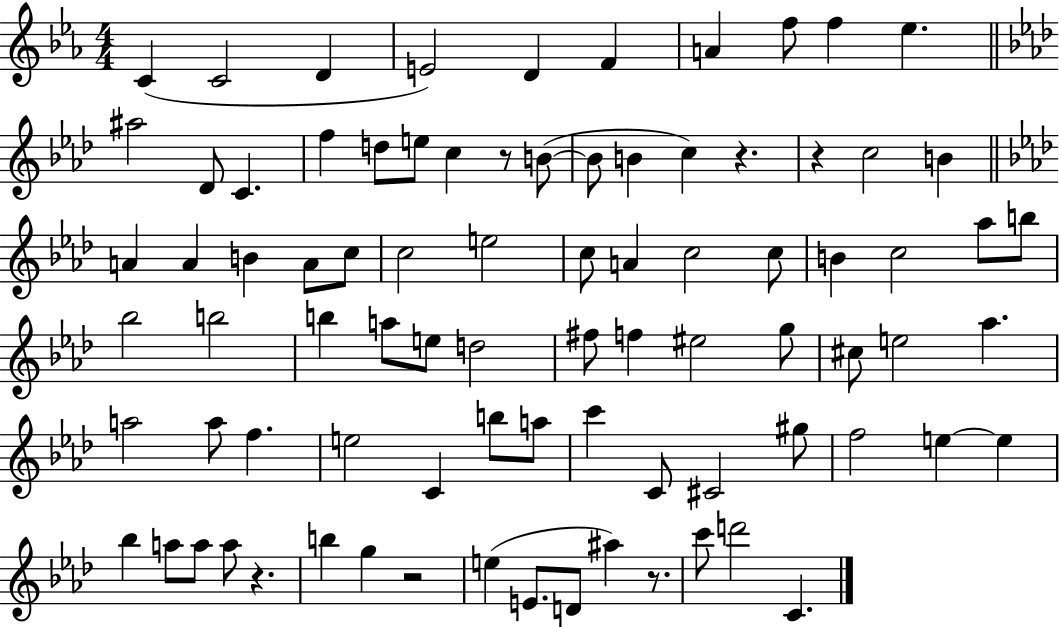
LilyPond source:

{
  \clef treble
  \numericTimeSignature
  \time 4/4
  \key ees \major
  c'4( c'2 d'4 | e'2) d'4 f'4 | a'4 f''8 f''4 ees''4. | \bar "||" \break \key f \minor ais''2 des'8 c'4. | f''4 d''8 e''8 c''4 r8 b'8~( | b'8 b'4 c''4) r4. | r4 c''2 b'4 | \break \bar "||" \break \key f \minor a'4 a'4 b'4 a'8 c''8 | c''2 e''2 | c''8 a'4 c''2 c''8 | b'4 c''2 aes''8 b''8 | \break bes''2 b''2 | b''4 a''8 e''8 d''2 | fis''8 f''4 eis''2 g''8 | cis''8 e''2 aes''4. | \break a''2 a''8 f''4. | e''2 c'4 b''8 a''8 | c'''4 c'8 cis'2 gis''8 | f''2 e''4~ e''4 | \break bes''4 a''8 a''8 a''8 r4. | b''4 g''4 r2 | e''4( e'8. d'8 ais''4) r8. | c'''8 d'''2 c'4. | \break \bar "|."
}